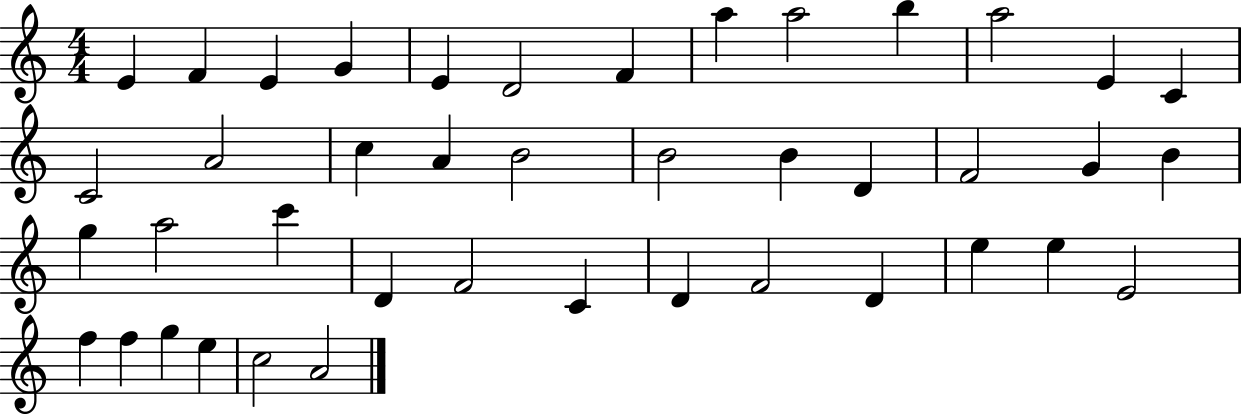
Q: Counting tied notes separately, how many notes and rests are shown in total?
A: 42